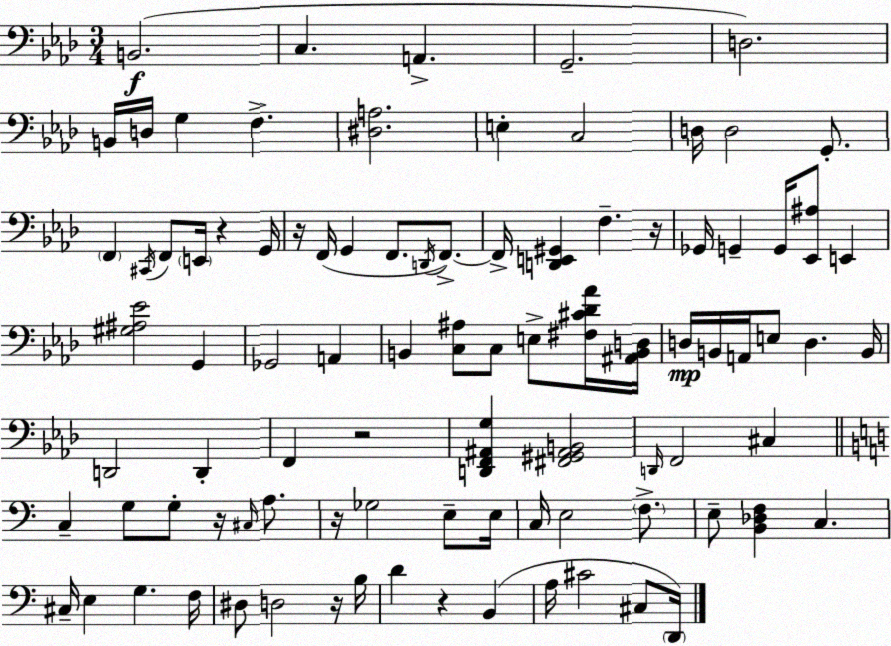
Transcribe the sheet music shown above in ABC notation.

X:1
T:
M:3/4
L:1/8
K:Ab clef=bass
(!f!=B,,6 | C,3 !accent!=A,,3 | !tenuto!G,,6 | =D,6) |
=B,,/2 =D,/2 G,2 !accent!F,3 | [^D,=A,]6 | .=E,2 C,4 | =D,/2 =D,4 .G,,3/2 |
F,,2 {/^C,,/2} F,, =E,,/2 z2 G,,/2 | z/2 (F,,/2 G,,2 F,,3/2 {/=D,,/2} !accent!F,,3/2-) | !accent!F,,/2 [=D,,=E,,^G,,]2 !tenuto!F,3 z/2 | _G,,/2 !tenuto!=G,,2 =G,,/2 [E,,^A,] =E,,2 |
[^G,^A,E]4 =G,,2 | _G,,4 =A,,2 | =B,,2 [C,^A,] C, !accent!=E, [^F,^CD_A]/2 [^A,,=B,,=D,]/2 | !mp!=D,/2 =B,,/2 =A,,/2 =E, =D,3 =B,,/2 |
=D,,4 .=D,,2 | F,,2 z4 | [=D,,F,,^A,,G,]2 [^F,,^G,,^A,,=B,,]4 | {=D,,/2} F,,4 ^C,2 ||
K:C clef=bass
!tenuto!C,2 G, .G, z/2 {^C,/2} A,3/2 | z/2 _G,4 !tenuto!E, E,/2 | C,/2 E,4 !accent!F,3/2 | !tenuto!E, [B,,_D,F,]2 C,3 |
!tenuto!^C,/2 E,2 G,3 F,/2 | ^D, =D,4 z/2 B,/2 | D2 z2 (B,,2 | A,/2 ^C4 ^C, D,,/2) |]